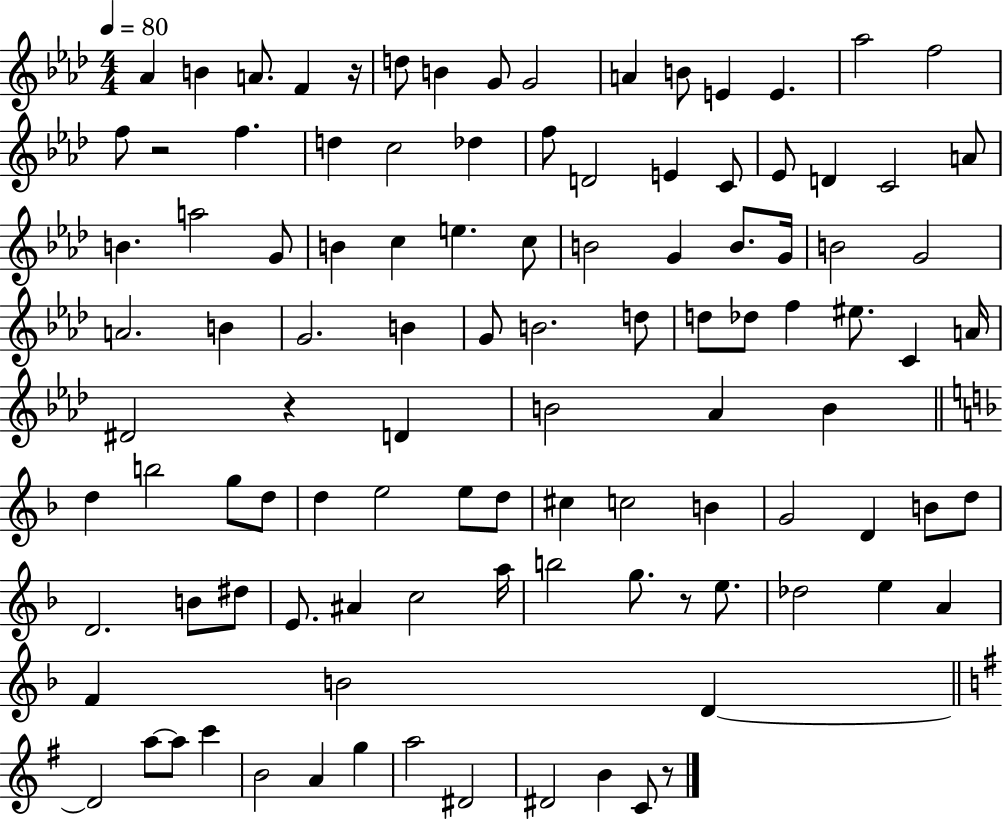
Ab4/q B4/q A4/e. F4/q R/s D5/e B4/q G4/e G4/h A4/q B4/e E4/q E4/q. Ab5/h F5/h F5/e R/h F5/q. D5/q C5/h Db5/q F5/e D4/h E4/q C4/e Eb4/e D4/q C4/h A4/e B4/q. A5/h G4/e B4/q C5/q E5/q. C5/e B4/h G4/q B4/e. G4/s B4/h G4/h A4/h. B4/q G4/h. B4/q G4/e B4/h. D5/e D5/e Db5/e F5/q E#5/e. C4/q A4/s D#4/h R/q D4/q B4/h Ab4/q B4/q D5/q B5/h G5/e D5/e D5/q E5/h E5/e D5/e C#5/q C5/h B4/q G4/h D4/q B4/e D5/e D4/h. B4/e D#5/e E4/e. A#4/q C5/h A5/s B5/h G5/e. R/e E5/e. Db5/h E5/q A4/q F4/q B4/h D4/q D4/h A5/e A5/e C6/q B4/h A4/q G5/q A5/h D#4/h D#4/h B4/q C4/e R/e